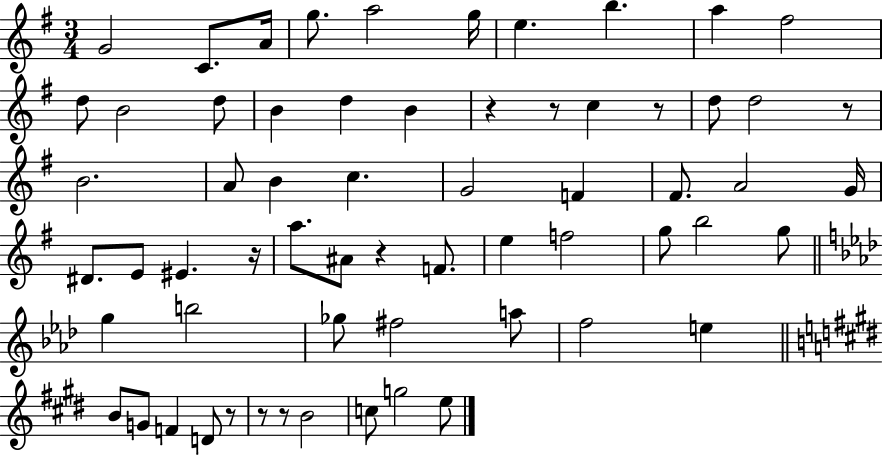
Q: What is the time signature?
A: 3/4